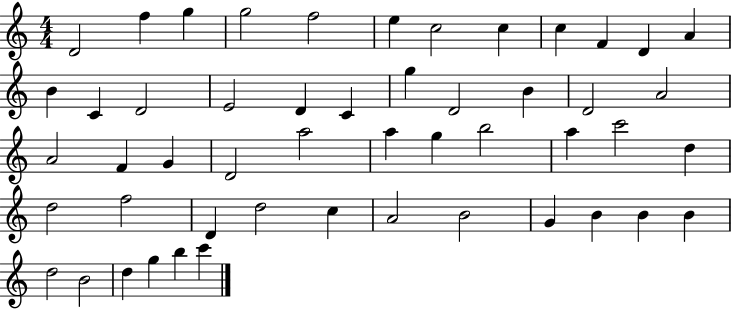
{
  \clef treble
  \numericTimeSignature
  \time 4/4
  \key c \major
  d'2 f''4 g''4 | g''2 f''2 | e''4 c''2 c''4 | c''4 f'4 d'4 a'4 | \break b'4 c'4 d'2 | e'2 d'4 c'4 | g''4 d'2 b'4 | d'2 a'2 | \break a'2 f'4 g'4 | d'2 a''2 | a''4 g''4 b''2 | a''4 c'''2 d''4 | \break d''2 f''2 | d'4 d''2 c''4 | a'2 b'2 | g'4 b'4 b'4 b'4 | \break d''2 b'2 | d''4 g''4 b''4 c'''4 | \bar "|."
}